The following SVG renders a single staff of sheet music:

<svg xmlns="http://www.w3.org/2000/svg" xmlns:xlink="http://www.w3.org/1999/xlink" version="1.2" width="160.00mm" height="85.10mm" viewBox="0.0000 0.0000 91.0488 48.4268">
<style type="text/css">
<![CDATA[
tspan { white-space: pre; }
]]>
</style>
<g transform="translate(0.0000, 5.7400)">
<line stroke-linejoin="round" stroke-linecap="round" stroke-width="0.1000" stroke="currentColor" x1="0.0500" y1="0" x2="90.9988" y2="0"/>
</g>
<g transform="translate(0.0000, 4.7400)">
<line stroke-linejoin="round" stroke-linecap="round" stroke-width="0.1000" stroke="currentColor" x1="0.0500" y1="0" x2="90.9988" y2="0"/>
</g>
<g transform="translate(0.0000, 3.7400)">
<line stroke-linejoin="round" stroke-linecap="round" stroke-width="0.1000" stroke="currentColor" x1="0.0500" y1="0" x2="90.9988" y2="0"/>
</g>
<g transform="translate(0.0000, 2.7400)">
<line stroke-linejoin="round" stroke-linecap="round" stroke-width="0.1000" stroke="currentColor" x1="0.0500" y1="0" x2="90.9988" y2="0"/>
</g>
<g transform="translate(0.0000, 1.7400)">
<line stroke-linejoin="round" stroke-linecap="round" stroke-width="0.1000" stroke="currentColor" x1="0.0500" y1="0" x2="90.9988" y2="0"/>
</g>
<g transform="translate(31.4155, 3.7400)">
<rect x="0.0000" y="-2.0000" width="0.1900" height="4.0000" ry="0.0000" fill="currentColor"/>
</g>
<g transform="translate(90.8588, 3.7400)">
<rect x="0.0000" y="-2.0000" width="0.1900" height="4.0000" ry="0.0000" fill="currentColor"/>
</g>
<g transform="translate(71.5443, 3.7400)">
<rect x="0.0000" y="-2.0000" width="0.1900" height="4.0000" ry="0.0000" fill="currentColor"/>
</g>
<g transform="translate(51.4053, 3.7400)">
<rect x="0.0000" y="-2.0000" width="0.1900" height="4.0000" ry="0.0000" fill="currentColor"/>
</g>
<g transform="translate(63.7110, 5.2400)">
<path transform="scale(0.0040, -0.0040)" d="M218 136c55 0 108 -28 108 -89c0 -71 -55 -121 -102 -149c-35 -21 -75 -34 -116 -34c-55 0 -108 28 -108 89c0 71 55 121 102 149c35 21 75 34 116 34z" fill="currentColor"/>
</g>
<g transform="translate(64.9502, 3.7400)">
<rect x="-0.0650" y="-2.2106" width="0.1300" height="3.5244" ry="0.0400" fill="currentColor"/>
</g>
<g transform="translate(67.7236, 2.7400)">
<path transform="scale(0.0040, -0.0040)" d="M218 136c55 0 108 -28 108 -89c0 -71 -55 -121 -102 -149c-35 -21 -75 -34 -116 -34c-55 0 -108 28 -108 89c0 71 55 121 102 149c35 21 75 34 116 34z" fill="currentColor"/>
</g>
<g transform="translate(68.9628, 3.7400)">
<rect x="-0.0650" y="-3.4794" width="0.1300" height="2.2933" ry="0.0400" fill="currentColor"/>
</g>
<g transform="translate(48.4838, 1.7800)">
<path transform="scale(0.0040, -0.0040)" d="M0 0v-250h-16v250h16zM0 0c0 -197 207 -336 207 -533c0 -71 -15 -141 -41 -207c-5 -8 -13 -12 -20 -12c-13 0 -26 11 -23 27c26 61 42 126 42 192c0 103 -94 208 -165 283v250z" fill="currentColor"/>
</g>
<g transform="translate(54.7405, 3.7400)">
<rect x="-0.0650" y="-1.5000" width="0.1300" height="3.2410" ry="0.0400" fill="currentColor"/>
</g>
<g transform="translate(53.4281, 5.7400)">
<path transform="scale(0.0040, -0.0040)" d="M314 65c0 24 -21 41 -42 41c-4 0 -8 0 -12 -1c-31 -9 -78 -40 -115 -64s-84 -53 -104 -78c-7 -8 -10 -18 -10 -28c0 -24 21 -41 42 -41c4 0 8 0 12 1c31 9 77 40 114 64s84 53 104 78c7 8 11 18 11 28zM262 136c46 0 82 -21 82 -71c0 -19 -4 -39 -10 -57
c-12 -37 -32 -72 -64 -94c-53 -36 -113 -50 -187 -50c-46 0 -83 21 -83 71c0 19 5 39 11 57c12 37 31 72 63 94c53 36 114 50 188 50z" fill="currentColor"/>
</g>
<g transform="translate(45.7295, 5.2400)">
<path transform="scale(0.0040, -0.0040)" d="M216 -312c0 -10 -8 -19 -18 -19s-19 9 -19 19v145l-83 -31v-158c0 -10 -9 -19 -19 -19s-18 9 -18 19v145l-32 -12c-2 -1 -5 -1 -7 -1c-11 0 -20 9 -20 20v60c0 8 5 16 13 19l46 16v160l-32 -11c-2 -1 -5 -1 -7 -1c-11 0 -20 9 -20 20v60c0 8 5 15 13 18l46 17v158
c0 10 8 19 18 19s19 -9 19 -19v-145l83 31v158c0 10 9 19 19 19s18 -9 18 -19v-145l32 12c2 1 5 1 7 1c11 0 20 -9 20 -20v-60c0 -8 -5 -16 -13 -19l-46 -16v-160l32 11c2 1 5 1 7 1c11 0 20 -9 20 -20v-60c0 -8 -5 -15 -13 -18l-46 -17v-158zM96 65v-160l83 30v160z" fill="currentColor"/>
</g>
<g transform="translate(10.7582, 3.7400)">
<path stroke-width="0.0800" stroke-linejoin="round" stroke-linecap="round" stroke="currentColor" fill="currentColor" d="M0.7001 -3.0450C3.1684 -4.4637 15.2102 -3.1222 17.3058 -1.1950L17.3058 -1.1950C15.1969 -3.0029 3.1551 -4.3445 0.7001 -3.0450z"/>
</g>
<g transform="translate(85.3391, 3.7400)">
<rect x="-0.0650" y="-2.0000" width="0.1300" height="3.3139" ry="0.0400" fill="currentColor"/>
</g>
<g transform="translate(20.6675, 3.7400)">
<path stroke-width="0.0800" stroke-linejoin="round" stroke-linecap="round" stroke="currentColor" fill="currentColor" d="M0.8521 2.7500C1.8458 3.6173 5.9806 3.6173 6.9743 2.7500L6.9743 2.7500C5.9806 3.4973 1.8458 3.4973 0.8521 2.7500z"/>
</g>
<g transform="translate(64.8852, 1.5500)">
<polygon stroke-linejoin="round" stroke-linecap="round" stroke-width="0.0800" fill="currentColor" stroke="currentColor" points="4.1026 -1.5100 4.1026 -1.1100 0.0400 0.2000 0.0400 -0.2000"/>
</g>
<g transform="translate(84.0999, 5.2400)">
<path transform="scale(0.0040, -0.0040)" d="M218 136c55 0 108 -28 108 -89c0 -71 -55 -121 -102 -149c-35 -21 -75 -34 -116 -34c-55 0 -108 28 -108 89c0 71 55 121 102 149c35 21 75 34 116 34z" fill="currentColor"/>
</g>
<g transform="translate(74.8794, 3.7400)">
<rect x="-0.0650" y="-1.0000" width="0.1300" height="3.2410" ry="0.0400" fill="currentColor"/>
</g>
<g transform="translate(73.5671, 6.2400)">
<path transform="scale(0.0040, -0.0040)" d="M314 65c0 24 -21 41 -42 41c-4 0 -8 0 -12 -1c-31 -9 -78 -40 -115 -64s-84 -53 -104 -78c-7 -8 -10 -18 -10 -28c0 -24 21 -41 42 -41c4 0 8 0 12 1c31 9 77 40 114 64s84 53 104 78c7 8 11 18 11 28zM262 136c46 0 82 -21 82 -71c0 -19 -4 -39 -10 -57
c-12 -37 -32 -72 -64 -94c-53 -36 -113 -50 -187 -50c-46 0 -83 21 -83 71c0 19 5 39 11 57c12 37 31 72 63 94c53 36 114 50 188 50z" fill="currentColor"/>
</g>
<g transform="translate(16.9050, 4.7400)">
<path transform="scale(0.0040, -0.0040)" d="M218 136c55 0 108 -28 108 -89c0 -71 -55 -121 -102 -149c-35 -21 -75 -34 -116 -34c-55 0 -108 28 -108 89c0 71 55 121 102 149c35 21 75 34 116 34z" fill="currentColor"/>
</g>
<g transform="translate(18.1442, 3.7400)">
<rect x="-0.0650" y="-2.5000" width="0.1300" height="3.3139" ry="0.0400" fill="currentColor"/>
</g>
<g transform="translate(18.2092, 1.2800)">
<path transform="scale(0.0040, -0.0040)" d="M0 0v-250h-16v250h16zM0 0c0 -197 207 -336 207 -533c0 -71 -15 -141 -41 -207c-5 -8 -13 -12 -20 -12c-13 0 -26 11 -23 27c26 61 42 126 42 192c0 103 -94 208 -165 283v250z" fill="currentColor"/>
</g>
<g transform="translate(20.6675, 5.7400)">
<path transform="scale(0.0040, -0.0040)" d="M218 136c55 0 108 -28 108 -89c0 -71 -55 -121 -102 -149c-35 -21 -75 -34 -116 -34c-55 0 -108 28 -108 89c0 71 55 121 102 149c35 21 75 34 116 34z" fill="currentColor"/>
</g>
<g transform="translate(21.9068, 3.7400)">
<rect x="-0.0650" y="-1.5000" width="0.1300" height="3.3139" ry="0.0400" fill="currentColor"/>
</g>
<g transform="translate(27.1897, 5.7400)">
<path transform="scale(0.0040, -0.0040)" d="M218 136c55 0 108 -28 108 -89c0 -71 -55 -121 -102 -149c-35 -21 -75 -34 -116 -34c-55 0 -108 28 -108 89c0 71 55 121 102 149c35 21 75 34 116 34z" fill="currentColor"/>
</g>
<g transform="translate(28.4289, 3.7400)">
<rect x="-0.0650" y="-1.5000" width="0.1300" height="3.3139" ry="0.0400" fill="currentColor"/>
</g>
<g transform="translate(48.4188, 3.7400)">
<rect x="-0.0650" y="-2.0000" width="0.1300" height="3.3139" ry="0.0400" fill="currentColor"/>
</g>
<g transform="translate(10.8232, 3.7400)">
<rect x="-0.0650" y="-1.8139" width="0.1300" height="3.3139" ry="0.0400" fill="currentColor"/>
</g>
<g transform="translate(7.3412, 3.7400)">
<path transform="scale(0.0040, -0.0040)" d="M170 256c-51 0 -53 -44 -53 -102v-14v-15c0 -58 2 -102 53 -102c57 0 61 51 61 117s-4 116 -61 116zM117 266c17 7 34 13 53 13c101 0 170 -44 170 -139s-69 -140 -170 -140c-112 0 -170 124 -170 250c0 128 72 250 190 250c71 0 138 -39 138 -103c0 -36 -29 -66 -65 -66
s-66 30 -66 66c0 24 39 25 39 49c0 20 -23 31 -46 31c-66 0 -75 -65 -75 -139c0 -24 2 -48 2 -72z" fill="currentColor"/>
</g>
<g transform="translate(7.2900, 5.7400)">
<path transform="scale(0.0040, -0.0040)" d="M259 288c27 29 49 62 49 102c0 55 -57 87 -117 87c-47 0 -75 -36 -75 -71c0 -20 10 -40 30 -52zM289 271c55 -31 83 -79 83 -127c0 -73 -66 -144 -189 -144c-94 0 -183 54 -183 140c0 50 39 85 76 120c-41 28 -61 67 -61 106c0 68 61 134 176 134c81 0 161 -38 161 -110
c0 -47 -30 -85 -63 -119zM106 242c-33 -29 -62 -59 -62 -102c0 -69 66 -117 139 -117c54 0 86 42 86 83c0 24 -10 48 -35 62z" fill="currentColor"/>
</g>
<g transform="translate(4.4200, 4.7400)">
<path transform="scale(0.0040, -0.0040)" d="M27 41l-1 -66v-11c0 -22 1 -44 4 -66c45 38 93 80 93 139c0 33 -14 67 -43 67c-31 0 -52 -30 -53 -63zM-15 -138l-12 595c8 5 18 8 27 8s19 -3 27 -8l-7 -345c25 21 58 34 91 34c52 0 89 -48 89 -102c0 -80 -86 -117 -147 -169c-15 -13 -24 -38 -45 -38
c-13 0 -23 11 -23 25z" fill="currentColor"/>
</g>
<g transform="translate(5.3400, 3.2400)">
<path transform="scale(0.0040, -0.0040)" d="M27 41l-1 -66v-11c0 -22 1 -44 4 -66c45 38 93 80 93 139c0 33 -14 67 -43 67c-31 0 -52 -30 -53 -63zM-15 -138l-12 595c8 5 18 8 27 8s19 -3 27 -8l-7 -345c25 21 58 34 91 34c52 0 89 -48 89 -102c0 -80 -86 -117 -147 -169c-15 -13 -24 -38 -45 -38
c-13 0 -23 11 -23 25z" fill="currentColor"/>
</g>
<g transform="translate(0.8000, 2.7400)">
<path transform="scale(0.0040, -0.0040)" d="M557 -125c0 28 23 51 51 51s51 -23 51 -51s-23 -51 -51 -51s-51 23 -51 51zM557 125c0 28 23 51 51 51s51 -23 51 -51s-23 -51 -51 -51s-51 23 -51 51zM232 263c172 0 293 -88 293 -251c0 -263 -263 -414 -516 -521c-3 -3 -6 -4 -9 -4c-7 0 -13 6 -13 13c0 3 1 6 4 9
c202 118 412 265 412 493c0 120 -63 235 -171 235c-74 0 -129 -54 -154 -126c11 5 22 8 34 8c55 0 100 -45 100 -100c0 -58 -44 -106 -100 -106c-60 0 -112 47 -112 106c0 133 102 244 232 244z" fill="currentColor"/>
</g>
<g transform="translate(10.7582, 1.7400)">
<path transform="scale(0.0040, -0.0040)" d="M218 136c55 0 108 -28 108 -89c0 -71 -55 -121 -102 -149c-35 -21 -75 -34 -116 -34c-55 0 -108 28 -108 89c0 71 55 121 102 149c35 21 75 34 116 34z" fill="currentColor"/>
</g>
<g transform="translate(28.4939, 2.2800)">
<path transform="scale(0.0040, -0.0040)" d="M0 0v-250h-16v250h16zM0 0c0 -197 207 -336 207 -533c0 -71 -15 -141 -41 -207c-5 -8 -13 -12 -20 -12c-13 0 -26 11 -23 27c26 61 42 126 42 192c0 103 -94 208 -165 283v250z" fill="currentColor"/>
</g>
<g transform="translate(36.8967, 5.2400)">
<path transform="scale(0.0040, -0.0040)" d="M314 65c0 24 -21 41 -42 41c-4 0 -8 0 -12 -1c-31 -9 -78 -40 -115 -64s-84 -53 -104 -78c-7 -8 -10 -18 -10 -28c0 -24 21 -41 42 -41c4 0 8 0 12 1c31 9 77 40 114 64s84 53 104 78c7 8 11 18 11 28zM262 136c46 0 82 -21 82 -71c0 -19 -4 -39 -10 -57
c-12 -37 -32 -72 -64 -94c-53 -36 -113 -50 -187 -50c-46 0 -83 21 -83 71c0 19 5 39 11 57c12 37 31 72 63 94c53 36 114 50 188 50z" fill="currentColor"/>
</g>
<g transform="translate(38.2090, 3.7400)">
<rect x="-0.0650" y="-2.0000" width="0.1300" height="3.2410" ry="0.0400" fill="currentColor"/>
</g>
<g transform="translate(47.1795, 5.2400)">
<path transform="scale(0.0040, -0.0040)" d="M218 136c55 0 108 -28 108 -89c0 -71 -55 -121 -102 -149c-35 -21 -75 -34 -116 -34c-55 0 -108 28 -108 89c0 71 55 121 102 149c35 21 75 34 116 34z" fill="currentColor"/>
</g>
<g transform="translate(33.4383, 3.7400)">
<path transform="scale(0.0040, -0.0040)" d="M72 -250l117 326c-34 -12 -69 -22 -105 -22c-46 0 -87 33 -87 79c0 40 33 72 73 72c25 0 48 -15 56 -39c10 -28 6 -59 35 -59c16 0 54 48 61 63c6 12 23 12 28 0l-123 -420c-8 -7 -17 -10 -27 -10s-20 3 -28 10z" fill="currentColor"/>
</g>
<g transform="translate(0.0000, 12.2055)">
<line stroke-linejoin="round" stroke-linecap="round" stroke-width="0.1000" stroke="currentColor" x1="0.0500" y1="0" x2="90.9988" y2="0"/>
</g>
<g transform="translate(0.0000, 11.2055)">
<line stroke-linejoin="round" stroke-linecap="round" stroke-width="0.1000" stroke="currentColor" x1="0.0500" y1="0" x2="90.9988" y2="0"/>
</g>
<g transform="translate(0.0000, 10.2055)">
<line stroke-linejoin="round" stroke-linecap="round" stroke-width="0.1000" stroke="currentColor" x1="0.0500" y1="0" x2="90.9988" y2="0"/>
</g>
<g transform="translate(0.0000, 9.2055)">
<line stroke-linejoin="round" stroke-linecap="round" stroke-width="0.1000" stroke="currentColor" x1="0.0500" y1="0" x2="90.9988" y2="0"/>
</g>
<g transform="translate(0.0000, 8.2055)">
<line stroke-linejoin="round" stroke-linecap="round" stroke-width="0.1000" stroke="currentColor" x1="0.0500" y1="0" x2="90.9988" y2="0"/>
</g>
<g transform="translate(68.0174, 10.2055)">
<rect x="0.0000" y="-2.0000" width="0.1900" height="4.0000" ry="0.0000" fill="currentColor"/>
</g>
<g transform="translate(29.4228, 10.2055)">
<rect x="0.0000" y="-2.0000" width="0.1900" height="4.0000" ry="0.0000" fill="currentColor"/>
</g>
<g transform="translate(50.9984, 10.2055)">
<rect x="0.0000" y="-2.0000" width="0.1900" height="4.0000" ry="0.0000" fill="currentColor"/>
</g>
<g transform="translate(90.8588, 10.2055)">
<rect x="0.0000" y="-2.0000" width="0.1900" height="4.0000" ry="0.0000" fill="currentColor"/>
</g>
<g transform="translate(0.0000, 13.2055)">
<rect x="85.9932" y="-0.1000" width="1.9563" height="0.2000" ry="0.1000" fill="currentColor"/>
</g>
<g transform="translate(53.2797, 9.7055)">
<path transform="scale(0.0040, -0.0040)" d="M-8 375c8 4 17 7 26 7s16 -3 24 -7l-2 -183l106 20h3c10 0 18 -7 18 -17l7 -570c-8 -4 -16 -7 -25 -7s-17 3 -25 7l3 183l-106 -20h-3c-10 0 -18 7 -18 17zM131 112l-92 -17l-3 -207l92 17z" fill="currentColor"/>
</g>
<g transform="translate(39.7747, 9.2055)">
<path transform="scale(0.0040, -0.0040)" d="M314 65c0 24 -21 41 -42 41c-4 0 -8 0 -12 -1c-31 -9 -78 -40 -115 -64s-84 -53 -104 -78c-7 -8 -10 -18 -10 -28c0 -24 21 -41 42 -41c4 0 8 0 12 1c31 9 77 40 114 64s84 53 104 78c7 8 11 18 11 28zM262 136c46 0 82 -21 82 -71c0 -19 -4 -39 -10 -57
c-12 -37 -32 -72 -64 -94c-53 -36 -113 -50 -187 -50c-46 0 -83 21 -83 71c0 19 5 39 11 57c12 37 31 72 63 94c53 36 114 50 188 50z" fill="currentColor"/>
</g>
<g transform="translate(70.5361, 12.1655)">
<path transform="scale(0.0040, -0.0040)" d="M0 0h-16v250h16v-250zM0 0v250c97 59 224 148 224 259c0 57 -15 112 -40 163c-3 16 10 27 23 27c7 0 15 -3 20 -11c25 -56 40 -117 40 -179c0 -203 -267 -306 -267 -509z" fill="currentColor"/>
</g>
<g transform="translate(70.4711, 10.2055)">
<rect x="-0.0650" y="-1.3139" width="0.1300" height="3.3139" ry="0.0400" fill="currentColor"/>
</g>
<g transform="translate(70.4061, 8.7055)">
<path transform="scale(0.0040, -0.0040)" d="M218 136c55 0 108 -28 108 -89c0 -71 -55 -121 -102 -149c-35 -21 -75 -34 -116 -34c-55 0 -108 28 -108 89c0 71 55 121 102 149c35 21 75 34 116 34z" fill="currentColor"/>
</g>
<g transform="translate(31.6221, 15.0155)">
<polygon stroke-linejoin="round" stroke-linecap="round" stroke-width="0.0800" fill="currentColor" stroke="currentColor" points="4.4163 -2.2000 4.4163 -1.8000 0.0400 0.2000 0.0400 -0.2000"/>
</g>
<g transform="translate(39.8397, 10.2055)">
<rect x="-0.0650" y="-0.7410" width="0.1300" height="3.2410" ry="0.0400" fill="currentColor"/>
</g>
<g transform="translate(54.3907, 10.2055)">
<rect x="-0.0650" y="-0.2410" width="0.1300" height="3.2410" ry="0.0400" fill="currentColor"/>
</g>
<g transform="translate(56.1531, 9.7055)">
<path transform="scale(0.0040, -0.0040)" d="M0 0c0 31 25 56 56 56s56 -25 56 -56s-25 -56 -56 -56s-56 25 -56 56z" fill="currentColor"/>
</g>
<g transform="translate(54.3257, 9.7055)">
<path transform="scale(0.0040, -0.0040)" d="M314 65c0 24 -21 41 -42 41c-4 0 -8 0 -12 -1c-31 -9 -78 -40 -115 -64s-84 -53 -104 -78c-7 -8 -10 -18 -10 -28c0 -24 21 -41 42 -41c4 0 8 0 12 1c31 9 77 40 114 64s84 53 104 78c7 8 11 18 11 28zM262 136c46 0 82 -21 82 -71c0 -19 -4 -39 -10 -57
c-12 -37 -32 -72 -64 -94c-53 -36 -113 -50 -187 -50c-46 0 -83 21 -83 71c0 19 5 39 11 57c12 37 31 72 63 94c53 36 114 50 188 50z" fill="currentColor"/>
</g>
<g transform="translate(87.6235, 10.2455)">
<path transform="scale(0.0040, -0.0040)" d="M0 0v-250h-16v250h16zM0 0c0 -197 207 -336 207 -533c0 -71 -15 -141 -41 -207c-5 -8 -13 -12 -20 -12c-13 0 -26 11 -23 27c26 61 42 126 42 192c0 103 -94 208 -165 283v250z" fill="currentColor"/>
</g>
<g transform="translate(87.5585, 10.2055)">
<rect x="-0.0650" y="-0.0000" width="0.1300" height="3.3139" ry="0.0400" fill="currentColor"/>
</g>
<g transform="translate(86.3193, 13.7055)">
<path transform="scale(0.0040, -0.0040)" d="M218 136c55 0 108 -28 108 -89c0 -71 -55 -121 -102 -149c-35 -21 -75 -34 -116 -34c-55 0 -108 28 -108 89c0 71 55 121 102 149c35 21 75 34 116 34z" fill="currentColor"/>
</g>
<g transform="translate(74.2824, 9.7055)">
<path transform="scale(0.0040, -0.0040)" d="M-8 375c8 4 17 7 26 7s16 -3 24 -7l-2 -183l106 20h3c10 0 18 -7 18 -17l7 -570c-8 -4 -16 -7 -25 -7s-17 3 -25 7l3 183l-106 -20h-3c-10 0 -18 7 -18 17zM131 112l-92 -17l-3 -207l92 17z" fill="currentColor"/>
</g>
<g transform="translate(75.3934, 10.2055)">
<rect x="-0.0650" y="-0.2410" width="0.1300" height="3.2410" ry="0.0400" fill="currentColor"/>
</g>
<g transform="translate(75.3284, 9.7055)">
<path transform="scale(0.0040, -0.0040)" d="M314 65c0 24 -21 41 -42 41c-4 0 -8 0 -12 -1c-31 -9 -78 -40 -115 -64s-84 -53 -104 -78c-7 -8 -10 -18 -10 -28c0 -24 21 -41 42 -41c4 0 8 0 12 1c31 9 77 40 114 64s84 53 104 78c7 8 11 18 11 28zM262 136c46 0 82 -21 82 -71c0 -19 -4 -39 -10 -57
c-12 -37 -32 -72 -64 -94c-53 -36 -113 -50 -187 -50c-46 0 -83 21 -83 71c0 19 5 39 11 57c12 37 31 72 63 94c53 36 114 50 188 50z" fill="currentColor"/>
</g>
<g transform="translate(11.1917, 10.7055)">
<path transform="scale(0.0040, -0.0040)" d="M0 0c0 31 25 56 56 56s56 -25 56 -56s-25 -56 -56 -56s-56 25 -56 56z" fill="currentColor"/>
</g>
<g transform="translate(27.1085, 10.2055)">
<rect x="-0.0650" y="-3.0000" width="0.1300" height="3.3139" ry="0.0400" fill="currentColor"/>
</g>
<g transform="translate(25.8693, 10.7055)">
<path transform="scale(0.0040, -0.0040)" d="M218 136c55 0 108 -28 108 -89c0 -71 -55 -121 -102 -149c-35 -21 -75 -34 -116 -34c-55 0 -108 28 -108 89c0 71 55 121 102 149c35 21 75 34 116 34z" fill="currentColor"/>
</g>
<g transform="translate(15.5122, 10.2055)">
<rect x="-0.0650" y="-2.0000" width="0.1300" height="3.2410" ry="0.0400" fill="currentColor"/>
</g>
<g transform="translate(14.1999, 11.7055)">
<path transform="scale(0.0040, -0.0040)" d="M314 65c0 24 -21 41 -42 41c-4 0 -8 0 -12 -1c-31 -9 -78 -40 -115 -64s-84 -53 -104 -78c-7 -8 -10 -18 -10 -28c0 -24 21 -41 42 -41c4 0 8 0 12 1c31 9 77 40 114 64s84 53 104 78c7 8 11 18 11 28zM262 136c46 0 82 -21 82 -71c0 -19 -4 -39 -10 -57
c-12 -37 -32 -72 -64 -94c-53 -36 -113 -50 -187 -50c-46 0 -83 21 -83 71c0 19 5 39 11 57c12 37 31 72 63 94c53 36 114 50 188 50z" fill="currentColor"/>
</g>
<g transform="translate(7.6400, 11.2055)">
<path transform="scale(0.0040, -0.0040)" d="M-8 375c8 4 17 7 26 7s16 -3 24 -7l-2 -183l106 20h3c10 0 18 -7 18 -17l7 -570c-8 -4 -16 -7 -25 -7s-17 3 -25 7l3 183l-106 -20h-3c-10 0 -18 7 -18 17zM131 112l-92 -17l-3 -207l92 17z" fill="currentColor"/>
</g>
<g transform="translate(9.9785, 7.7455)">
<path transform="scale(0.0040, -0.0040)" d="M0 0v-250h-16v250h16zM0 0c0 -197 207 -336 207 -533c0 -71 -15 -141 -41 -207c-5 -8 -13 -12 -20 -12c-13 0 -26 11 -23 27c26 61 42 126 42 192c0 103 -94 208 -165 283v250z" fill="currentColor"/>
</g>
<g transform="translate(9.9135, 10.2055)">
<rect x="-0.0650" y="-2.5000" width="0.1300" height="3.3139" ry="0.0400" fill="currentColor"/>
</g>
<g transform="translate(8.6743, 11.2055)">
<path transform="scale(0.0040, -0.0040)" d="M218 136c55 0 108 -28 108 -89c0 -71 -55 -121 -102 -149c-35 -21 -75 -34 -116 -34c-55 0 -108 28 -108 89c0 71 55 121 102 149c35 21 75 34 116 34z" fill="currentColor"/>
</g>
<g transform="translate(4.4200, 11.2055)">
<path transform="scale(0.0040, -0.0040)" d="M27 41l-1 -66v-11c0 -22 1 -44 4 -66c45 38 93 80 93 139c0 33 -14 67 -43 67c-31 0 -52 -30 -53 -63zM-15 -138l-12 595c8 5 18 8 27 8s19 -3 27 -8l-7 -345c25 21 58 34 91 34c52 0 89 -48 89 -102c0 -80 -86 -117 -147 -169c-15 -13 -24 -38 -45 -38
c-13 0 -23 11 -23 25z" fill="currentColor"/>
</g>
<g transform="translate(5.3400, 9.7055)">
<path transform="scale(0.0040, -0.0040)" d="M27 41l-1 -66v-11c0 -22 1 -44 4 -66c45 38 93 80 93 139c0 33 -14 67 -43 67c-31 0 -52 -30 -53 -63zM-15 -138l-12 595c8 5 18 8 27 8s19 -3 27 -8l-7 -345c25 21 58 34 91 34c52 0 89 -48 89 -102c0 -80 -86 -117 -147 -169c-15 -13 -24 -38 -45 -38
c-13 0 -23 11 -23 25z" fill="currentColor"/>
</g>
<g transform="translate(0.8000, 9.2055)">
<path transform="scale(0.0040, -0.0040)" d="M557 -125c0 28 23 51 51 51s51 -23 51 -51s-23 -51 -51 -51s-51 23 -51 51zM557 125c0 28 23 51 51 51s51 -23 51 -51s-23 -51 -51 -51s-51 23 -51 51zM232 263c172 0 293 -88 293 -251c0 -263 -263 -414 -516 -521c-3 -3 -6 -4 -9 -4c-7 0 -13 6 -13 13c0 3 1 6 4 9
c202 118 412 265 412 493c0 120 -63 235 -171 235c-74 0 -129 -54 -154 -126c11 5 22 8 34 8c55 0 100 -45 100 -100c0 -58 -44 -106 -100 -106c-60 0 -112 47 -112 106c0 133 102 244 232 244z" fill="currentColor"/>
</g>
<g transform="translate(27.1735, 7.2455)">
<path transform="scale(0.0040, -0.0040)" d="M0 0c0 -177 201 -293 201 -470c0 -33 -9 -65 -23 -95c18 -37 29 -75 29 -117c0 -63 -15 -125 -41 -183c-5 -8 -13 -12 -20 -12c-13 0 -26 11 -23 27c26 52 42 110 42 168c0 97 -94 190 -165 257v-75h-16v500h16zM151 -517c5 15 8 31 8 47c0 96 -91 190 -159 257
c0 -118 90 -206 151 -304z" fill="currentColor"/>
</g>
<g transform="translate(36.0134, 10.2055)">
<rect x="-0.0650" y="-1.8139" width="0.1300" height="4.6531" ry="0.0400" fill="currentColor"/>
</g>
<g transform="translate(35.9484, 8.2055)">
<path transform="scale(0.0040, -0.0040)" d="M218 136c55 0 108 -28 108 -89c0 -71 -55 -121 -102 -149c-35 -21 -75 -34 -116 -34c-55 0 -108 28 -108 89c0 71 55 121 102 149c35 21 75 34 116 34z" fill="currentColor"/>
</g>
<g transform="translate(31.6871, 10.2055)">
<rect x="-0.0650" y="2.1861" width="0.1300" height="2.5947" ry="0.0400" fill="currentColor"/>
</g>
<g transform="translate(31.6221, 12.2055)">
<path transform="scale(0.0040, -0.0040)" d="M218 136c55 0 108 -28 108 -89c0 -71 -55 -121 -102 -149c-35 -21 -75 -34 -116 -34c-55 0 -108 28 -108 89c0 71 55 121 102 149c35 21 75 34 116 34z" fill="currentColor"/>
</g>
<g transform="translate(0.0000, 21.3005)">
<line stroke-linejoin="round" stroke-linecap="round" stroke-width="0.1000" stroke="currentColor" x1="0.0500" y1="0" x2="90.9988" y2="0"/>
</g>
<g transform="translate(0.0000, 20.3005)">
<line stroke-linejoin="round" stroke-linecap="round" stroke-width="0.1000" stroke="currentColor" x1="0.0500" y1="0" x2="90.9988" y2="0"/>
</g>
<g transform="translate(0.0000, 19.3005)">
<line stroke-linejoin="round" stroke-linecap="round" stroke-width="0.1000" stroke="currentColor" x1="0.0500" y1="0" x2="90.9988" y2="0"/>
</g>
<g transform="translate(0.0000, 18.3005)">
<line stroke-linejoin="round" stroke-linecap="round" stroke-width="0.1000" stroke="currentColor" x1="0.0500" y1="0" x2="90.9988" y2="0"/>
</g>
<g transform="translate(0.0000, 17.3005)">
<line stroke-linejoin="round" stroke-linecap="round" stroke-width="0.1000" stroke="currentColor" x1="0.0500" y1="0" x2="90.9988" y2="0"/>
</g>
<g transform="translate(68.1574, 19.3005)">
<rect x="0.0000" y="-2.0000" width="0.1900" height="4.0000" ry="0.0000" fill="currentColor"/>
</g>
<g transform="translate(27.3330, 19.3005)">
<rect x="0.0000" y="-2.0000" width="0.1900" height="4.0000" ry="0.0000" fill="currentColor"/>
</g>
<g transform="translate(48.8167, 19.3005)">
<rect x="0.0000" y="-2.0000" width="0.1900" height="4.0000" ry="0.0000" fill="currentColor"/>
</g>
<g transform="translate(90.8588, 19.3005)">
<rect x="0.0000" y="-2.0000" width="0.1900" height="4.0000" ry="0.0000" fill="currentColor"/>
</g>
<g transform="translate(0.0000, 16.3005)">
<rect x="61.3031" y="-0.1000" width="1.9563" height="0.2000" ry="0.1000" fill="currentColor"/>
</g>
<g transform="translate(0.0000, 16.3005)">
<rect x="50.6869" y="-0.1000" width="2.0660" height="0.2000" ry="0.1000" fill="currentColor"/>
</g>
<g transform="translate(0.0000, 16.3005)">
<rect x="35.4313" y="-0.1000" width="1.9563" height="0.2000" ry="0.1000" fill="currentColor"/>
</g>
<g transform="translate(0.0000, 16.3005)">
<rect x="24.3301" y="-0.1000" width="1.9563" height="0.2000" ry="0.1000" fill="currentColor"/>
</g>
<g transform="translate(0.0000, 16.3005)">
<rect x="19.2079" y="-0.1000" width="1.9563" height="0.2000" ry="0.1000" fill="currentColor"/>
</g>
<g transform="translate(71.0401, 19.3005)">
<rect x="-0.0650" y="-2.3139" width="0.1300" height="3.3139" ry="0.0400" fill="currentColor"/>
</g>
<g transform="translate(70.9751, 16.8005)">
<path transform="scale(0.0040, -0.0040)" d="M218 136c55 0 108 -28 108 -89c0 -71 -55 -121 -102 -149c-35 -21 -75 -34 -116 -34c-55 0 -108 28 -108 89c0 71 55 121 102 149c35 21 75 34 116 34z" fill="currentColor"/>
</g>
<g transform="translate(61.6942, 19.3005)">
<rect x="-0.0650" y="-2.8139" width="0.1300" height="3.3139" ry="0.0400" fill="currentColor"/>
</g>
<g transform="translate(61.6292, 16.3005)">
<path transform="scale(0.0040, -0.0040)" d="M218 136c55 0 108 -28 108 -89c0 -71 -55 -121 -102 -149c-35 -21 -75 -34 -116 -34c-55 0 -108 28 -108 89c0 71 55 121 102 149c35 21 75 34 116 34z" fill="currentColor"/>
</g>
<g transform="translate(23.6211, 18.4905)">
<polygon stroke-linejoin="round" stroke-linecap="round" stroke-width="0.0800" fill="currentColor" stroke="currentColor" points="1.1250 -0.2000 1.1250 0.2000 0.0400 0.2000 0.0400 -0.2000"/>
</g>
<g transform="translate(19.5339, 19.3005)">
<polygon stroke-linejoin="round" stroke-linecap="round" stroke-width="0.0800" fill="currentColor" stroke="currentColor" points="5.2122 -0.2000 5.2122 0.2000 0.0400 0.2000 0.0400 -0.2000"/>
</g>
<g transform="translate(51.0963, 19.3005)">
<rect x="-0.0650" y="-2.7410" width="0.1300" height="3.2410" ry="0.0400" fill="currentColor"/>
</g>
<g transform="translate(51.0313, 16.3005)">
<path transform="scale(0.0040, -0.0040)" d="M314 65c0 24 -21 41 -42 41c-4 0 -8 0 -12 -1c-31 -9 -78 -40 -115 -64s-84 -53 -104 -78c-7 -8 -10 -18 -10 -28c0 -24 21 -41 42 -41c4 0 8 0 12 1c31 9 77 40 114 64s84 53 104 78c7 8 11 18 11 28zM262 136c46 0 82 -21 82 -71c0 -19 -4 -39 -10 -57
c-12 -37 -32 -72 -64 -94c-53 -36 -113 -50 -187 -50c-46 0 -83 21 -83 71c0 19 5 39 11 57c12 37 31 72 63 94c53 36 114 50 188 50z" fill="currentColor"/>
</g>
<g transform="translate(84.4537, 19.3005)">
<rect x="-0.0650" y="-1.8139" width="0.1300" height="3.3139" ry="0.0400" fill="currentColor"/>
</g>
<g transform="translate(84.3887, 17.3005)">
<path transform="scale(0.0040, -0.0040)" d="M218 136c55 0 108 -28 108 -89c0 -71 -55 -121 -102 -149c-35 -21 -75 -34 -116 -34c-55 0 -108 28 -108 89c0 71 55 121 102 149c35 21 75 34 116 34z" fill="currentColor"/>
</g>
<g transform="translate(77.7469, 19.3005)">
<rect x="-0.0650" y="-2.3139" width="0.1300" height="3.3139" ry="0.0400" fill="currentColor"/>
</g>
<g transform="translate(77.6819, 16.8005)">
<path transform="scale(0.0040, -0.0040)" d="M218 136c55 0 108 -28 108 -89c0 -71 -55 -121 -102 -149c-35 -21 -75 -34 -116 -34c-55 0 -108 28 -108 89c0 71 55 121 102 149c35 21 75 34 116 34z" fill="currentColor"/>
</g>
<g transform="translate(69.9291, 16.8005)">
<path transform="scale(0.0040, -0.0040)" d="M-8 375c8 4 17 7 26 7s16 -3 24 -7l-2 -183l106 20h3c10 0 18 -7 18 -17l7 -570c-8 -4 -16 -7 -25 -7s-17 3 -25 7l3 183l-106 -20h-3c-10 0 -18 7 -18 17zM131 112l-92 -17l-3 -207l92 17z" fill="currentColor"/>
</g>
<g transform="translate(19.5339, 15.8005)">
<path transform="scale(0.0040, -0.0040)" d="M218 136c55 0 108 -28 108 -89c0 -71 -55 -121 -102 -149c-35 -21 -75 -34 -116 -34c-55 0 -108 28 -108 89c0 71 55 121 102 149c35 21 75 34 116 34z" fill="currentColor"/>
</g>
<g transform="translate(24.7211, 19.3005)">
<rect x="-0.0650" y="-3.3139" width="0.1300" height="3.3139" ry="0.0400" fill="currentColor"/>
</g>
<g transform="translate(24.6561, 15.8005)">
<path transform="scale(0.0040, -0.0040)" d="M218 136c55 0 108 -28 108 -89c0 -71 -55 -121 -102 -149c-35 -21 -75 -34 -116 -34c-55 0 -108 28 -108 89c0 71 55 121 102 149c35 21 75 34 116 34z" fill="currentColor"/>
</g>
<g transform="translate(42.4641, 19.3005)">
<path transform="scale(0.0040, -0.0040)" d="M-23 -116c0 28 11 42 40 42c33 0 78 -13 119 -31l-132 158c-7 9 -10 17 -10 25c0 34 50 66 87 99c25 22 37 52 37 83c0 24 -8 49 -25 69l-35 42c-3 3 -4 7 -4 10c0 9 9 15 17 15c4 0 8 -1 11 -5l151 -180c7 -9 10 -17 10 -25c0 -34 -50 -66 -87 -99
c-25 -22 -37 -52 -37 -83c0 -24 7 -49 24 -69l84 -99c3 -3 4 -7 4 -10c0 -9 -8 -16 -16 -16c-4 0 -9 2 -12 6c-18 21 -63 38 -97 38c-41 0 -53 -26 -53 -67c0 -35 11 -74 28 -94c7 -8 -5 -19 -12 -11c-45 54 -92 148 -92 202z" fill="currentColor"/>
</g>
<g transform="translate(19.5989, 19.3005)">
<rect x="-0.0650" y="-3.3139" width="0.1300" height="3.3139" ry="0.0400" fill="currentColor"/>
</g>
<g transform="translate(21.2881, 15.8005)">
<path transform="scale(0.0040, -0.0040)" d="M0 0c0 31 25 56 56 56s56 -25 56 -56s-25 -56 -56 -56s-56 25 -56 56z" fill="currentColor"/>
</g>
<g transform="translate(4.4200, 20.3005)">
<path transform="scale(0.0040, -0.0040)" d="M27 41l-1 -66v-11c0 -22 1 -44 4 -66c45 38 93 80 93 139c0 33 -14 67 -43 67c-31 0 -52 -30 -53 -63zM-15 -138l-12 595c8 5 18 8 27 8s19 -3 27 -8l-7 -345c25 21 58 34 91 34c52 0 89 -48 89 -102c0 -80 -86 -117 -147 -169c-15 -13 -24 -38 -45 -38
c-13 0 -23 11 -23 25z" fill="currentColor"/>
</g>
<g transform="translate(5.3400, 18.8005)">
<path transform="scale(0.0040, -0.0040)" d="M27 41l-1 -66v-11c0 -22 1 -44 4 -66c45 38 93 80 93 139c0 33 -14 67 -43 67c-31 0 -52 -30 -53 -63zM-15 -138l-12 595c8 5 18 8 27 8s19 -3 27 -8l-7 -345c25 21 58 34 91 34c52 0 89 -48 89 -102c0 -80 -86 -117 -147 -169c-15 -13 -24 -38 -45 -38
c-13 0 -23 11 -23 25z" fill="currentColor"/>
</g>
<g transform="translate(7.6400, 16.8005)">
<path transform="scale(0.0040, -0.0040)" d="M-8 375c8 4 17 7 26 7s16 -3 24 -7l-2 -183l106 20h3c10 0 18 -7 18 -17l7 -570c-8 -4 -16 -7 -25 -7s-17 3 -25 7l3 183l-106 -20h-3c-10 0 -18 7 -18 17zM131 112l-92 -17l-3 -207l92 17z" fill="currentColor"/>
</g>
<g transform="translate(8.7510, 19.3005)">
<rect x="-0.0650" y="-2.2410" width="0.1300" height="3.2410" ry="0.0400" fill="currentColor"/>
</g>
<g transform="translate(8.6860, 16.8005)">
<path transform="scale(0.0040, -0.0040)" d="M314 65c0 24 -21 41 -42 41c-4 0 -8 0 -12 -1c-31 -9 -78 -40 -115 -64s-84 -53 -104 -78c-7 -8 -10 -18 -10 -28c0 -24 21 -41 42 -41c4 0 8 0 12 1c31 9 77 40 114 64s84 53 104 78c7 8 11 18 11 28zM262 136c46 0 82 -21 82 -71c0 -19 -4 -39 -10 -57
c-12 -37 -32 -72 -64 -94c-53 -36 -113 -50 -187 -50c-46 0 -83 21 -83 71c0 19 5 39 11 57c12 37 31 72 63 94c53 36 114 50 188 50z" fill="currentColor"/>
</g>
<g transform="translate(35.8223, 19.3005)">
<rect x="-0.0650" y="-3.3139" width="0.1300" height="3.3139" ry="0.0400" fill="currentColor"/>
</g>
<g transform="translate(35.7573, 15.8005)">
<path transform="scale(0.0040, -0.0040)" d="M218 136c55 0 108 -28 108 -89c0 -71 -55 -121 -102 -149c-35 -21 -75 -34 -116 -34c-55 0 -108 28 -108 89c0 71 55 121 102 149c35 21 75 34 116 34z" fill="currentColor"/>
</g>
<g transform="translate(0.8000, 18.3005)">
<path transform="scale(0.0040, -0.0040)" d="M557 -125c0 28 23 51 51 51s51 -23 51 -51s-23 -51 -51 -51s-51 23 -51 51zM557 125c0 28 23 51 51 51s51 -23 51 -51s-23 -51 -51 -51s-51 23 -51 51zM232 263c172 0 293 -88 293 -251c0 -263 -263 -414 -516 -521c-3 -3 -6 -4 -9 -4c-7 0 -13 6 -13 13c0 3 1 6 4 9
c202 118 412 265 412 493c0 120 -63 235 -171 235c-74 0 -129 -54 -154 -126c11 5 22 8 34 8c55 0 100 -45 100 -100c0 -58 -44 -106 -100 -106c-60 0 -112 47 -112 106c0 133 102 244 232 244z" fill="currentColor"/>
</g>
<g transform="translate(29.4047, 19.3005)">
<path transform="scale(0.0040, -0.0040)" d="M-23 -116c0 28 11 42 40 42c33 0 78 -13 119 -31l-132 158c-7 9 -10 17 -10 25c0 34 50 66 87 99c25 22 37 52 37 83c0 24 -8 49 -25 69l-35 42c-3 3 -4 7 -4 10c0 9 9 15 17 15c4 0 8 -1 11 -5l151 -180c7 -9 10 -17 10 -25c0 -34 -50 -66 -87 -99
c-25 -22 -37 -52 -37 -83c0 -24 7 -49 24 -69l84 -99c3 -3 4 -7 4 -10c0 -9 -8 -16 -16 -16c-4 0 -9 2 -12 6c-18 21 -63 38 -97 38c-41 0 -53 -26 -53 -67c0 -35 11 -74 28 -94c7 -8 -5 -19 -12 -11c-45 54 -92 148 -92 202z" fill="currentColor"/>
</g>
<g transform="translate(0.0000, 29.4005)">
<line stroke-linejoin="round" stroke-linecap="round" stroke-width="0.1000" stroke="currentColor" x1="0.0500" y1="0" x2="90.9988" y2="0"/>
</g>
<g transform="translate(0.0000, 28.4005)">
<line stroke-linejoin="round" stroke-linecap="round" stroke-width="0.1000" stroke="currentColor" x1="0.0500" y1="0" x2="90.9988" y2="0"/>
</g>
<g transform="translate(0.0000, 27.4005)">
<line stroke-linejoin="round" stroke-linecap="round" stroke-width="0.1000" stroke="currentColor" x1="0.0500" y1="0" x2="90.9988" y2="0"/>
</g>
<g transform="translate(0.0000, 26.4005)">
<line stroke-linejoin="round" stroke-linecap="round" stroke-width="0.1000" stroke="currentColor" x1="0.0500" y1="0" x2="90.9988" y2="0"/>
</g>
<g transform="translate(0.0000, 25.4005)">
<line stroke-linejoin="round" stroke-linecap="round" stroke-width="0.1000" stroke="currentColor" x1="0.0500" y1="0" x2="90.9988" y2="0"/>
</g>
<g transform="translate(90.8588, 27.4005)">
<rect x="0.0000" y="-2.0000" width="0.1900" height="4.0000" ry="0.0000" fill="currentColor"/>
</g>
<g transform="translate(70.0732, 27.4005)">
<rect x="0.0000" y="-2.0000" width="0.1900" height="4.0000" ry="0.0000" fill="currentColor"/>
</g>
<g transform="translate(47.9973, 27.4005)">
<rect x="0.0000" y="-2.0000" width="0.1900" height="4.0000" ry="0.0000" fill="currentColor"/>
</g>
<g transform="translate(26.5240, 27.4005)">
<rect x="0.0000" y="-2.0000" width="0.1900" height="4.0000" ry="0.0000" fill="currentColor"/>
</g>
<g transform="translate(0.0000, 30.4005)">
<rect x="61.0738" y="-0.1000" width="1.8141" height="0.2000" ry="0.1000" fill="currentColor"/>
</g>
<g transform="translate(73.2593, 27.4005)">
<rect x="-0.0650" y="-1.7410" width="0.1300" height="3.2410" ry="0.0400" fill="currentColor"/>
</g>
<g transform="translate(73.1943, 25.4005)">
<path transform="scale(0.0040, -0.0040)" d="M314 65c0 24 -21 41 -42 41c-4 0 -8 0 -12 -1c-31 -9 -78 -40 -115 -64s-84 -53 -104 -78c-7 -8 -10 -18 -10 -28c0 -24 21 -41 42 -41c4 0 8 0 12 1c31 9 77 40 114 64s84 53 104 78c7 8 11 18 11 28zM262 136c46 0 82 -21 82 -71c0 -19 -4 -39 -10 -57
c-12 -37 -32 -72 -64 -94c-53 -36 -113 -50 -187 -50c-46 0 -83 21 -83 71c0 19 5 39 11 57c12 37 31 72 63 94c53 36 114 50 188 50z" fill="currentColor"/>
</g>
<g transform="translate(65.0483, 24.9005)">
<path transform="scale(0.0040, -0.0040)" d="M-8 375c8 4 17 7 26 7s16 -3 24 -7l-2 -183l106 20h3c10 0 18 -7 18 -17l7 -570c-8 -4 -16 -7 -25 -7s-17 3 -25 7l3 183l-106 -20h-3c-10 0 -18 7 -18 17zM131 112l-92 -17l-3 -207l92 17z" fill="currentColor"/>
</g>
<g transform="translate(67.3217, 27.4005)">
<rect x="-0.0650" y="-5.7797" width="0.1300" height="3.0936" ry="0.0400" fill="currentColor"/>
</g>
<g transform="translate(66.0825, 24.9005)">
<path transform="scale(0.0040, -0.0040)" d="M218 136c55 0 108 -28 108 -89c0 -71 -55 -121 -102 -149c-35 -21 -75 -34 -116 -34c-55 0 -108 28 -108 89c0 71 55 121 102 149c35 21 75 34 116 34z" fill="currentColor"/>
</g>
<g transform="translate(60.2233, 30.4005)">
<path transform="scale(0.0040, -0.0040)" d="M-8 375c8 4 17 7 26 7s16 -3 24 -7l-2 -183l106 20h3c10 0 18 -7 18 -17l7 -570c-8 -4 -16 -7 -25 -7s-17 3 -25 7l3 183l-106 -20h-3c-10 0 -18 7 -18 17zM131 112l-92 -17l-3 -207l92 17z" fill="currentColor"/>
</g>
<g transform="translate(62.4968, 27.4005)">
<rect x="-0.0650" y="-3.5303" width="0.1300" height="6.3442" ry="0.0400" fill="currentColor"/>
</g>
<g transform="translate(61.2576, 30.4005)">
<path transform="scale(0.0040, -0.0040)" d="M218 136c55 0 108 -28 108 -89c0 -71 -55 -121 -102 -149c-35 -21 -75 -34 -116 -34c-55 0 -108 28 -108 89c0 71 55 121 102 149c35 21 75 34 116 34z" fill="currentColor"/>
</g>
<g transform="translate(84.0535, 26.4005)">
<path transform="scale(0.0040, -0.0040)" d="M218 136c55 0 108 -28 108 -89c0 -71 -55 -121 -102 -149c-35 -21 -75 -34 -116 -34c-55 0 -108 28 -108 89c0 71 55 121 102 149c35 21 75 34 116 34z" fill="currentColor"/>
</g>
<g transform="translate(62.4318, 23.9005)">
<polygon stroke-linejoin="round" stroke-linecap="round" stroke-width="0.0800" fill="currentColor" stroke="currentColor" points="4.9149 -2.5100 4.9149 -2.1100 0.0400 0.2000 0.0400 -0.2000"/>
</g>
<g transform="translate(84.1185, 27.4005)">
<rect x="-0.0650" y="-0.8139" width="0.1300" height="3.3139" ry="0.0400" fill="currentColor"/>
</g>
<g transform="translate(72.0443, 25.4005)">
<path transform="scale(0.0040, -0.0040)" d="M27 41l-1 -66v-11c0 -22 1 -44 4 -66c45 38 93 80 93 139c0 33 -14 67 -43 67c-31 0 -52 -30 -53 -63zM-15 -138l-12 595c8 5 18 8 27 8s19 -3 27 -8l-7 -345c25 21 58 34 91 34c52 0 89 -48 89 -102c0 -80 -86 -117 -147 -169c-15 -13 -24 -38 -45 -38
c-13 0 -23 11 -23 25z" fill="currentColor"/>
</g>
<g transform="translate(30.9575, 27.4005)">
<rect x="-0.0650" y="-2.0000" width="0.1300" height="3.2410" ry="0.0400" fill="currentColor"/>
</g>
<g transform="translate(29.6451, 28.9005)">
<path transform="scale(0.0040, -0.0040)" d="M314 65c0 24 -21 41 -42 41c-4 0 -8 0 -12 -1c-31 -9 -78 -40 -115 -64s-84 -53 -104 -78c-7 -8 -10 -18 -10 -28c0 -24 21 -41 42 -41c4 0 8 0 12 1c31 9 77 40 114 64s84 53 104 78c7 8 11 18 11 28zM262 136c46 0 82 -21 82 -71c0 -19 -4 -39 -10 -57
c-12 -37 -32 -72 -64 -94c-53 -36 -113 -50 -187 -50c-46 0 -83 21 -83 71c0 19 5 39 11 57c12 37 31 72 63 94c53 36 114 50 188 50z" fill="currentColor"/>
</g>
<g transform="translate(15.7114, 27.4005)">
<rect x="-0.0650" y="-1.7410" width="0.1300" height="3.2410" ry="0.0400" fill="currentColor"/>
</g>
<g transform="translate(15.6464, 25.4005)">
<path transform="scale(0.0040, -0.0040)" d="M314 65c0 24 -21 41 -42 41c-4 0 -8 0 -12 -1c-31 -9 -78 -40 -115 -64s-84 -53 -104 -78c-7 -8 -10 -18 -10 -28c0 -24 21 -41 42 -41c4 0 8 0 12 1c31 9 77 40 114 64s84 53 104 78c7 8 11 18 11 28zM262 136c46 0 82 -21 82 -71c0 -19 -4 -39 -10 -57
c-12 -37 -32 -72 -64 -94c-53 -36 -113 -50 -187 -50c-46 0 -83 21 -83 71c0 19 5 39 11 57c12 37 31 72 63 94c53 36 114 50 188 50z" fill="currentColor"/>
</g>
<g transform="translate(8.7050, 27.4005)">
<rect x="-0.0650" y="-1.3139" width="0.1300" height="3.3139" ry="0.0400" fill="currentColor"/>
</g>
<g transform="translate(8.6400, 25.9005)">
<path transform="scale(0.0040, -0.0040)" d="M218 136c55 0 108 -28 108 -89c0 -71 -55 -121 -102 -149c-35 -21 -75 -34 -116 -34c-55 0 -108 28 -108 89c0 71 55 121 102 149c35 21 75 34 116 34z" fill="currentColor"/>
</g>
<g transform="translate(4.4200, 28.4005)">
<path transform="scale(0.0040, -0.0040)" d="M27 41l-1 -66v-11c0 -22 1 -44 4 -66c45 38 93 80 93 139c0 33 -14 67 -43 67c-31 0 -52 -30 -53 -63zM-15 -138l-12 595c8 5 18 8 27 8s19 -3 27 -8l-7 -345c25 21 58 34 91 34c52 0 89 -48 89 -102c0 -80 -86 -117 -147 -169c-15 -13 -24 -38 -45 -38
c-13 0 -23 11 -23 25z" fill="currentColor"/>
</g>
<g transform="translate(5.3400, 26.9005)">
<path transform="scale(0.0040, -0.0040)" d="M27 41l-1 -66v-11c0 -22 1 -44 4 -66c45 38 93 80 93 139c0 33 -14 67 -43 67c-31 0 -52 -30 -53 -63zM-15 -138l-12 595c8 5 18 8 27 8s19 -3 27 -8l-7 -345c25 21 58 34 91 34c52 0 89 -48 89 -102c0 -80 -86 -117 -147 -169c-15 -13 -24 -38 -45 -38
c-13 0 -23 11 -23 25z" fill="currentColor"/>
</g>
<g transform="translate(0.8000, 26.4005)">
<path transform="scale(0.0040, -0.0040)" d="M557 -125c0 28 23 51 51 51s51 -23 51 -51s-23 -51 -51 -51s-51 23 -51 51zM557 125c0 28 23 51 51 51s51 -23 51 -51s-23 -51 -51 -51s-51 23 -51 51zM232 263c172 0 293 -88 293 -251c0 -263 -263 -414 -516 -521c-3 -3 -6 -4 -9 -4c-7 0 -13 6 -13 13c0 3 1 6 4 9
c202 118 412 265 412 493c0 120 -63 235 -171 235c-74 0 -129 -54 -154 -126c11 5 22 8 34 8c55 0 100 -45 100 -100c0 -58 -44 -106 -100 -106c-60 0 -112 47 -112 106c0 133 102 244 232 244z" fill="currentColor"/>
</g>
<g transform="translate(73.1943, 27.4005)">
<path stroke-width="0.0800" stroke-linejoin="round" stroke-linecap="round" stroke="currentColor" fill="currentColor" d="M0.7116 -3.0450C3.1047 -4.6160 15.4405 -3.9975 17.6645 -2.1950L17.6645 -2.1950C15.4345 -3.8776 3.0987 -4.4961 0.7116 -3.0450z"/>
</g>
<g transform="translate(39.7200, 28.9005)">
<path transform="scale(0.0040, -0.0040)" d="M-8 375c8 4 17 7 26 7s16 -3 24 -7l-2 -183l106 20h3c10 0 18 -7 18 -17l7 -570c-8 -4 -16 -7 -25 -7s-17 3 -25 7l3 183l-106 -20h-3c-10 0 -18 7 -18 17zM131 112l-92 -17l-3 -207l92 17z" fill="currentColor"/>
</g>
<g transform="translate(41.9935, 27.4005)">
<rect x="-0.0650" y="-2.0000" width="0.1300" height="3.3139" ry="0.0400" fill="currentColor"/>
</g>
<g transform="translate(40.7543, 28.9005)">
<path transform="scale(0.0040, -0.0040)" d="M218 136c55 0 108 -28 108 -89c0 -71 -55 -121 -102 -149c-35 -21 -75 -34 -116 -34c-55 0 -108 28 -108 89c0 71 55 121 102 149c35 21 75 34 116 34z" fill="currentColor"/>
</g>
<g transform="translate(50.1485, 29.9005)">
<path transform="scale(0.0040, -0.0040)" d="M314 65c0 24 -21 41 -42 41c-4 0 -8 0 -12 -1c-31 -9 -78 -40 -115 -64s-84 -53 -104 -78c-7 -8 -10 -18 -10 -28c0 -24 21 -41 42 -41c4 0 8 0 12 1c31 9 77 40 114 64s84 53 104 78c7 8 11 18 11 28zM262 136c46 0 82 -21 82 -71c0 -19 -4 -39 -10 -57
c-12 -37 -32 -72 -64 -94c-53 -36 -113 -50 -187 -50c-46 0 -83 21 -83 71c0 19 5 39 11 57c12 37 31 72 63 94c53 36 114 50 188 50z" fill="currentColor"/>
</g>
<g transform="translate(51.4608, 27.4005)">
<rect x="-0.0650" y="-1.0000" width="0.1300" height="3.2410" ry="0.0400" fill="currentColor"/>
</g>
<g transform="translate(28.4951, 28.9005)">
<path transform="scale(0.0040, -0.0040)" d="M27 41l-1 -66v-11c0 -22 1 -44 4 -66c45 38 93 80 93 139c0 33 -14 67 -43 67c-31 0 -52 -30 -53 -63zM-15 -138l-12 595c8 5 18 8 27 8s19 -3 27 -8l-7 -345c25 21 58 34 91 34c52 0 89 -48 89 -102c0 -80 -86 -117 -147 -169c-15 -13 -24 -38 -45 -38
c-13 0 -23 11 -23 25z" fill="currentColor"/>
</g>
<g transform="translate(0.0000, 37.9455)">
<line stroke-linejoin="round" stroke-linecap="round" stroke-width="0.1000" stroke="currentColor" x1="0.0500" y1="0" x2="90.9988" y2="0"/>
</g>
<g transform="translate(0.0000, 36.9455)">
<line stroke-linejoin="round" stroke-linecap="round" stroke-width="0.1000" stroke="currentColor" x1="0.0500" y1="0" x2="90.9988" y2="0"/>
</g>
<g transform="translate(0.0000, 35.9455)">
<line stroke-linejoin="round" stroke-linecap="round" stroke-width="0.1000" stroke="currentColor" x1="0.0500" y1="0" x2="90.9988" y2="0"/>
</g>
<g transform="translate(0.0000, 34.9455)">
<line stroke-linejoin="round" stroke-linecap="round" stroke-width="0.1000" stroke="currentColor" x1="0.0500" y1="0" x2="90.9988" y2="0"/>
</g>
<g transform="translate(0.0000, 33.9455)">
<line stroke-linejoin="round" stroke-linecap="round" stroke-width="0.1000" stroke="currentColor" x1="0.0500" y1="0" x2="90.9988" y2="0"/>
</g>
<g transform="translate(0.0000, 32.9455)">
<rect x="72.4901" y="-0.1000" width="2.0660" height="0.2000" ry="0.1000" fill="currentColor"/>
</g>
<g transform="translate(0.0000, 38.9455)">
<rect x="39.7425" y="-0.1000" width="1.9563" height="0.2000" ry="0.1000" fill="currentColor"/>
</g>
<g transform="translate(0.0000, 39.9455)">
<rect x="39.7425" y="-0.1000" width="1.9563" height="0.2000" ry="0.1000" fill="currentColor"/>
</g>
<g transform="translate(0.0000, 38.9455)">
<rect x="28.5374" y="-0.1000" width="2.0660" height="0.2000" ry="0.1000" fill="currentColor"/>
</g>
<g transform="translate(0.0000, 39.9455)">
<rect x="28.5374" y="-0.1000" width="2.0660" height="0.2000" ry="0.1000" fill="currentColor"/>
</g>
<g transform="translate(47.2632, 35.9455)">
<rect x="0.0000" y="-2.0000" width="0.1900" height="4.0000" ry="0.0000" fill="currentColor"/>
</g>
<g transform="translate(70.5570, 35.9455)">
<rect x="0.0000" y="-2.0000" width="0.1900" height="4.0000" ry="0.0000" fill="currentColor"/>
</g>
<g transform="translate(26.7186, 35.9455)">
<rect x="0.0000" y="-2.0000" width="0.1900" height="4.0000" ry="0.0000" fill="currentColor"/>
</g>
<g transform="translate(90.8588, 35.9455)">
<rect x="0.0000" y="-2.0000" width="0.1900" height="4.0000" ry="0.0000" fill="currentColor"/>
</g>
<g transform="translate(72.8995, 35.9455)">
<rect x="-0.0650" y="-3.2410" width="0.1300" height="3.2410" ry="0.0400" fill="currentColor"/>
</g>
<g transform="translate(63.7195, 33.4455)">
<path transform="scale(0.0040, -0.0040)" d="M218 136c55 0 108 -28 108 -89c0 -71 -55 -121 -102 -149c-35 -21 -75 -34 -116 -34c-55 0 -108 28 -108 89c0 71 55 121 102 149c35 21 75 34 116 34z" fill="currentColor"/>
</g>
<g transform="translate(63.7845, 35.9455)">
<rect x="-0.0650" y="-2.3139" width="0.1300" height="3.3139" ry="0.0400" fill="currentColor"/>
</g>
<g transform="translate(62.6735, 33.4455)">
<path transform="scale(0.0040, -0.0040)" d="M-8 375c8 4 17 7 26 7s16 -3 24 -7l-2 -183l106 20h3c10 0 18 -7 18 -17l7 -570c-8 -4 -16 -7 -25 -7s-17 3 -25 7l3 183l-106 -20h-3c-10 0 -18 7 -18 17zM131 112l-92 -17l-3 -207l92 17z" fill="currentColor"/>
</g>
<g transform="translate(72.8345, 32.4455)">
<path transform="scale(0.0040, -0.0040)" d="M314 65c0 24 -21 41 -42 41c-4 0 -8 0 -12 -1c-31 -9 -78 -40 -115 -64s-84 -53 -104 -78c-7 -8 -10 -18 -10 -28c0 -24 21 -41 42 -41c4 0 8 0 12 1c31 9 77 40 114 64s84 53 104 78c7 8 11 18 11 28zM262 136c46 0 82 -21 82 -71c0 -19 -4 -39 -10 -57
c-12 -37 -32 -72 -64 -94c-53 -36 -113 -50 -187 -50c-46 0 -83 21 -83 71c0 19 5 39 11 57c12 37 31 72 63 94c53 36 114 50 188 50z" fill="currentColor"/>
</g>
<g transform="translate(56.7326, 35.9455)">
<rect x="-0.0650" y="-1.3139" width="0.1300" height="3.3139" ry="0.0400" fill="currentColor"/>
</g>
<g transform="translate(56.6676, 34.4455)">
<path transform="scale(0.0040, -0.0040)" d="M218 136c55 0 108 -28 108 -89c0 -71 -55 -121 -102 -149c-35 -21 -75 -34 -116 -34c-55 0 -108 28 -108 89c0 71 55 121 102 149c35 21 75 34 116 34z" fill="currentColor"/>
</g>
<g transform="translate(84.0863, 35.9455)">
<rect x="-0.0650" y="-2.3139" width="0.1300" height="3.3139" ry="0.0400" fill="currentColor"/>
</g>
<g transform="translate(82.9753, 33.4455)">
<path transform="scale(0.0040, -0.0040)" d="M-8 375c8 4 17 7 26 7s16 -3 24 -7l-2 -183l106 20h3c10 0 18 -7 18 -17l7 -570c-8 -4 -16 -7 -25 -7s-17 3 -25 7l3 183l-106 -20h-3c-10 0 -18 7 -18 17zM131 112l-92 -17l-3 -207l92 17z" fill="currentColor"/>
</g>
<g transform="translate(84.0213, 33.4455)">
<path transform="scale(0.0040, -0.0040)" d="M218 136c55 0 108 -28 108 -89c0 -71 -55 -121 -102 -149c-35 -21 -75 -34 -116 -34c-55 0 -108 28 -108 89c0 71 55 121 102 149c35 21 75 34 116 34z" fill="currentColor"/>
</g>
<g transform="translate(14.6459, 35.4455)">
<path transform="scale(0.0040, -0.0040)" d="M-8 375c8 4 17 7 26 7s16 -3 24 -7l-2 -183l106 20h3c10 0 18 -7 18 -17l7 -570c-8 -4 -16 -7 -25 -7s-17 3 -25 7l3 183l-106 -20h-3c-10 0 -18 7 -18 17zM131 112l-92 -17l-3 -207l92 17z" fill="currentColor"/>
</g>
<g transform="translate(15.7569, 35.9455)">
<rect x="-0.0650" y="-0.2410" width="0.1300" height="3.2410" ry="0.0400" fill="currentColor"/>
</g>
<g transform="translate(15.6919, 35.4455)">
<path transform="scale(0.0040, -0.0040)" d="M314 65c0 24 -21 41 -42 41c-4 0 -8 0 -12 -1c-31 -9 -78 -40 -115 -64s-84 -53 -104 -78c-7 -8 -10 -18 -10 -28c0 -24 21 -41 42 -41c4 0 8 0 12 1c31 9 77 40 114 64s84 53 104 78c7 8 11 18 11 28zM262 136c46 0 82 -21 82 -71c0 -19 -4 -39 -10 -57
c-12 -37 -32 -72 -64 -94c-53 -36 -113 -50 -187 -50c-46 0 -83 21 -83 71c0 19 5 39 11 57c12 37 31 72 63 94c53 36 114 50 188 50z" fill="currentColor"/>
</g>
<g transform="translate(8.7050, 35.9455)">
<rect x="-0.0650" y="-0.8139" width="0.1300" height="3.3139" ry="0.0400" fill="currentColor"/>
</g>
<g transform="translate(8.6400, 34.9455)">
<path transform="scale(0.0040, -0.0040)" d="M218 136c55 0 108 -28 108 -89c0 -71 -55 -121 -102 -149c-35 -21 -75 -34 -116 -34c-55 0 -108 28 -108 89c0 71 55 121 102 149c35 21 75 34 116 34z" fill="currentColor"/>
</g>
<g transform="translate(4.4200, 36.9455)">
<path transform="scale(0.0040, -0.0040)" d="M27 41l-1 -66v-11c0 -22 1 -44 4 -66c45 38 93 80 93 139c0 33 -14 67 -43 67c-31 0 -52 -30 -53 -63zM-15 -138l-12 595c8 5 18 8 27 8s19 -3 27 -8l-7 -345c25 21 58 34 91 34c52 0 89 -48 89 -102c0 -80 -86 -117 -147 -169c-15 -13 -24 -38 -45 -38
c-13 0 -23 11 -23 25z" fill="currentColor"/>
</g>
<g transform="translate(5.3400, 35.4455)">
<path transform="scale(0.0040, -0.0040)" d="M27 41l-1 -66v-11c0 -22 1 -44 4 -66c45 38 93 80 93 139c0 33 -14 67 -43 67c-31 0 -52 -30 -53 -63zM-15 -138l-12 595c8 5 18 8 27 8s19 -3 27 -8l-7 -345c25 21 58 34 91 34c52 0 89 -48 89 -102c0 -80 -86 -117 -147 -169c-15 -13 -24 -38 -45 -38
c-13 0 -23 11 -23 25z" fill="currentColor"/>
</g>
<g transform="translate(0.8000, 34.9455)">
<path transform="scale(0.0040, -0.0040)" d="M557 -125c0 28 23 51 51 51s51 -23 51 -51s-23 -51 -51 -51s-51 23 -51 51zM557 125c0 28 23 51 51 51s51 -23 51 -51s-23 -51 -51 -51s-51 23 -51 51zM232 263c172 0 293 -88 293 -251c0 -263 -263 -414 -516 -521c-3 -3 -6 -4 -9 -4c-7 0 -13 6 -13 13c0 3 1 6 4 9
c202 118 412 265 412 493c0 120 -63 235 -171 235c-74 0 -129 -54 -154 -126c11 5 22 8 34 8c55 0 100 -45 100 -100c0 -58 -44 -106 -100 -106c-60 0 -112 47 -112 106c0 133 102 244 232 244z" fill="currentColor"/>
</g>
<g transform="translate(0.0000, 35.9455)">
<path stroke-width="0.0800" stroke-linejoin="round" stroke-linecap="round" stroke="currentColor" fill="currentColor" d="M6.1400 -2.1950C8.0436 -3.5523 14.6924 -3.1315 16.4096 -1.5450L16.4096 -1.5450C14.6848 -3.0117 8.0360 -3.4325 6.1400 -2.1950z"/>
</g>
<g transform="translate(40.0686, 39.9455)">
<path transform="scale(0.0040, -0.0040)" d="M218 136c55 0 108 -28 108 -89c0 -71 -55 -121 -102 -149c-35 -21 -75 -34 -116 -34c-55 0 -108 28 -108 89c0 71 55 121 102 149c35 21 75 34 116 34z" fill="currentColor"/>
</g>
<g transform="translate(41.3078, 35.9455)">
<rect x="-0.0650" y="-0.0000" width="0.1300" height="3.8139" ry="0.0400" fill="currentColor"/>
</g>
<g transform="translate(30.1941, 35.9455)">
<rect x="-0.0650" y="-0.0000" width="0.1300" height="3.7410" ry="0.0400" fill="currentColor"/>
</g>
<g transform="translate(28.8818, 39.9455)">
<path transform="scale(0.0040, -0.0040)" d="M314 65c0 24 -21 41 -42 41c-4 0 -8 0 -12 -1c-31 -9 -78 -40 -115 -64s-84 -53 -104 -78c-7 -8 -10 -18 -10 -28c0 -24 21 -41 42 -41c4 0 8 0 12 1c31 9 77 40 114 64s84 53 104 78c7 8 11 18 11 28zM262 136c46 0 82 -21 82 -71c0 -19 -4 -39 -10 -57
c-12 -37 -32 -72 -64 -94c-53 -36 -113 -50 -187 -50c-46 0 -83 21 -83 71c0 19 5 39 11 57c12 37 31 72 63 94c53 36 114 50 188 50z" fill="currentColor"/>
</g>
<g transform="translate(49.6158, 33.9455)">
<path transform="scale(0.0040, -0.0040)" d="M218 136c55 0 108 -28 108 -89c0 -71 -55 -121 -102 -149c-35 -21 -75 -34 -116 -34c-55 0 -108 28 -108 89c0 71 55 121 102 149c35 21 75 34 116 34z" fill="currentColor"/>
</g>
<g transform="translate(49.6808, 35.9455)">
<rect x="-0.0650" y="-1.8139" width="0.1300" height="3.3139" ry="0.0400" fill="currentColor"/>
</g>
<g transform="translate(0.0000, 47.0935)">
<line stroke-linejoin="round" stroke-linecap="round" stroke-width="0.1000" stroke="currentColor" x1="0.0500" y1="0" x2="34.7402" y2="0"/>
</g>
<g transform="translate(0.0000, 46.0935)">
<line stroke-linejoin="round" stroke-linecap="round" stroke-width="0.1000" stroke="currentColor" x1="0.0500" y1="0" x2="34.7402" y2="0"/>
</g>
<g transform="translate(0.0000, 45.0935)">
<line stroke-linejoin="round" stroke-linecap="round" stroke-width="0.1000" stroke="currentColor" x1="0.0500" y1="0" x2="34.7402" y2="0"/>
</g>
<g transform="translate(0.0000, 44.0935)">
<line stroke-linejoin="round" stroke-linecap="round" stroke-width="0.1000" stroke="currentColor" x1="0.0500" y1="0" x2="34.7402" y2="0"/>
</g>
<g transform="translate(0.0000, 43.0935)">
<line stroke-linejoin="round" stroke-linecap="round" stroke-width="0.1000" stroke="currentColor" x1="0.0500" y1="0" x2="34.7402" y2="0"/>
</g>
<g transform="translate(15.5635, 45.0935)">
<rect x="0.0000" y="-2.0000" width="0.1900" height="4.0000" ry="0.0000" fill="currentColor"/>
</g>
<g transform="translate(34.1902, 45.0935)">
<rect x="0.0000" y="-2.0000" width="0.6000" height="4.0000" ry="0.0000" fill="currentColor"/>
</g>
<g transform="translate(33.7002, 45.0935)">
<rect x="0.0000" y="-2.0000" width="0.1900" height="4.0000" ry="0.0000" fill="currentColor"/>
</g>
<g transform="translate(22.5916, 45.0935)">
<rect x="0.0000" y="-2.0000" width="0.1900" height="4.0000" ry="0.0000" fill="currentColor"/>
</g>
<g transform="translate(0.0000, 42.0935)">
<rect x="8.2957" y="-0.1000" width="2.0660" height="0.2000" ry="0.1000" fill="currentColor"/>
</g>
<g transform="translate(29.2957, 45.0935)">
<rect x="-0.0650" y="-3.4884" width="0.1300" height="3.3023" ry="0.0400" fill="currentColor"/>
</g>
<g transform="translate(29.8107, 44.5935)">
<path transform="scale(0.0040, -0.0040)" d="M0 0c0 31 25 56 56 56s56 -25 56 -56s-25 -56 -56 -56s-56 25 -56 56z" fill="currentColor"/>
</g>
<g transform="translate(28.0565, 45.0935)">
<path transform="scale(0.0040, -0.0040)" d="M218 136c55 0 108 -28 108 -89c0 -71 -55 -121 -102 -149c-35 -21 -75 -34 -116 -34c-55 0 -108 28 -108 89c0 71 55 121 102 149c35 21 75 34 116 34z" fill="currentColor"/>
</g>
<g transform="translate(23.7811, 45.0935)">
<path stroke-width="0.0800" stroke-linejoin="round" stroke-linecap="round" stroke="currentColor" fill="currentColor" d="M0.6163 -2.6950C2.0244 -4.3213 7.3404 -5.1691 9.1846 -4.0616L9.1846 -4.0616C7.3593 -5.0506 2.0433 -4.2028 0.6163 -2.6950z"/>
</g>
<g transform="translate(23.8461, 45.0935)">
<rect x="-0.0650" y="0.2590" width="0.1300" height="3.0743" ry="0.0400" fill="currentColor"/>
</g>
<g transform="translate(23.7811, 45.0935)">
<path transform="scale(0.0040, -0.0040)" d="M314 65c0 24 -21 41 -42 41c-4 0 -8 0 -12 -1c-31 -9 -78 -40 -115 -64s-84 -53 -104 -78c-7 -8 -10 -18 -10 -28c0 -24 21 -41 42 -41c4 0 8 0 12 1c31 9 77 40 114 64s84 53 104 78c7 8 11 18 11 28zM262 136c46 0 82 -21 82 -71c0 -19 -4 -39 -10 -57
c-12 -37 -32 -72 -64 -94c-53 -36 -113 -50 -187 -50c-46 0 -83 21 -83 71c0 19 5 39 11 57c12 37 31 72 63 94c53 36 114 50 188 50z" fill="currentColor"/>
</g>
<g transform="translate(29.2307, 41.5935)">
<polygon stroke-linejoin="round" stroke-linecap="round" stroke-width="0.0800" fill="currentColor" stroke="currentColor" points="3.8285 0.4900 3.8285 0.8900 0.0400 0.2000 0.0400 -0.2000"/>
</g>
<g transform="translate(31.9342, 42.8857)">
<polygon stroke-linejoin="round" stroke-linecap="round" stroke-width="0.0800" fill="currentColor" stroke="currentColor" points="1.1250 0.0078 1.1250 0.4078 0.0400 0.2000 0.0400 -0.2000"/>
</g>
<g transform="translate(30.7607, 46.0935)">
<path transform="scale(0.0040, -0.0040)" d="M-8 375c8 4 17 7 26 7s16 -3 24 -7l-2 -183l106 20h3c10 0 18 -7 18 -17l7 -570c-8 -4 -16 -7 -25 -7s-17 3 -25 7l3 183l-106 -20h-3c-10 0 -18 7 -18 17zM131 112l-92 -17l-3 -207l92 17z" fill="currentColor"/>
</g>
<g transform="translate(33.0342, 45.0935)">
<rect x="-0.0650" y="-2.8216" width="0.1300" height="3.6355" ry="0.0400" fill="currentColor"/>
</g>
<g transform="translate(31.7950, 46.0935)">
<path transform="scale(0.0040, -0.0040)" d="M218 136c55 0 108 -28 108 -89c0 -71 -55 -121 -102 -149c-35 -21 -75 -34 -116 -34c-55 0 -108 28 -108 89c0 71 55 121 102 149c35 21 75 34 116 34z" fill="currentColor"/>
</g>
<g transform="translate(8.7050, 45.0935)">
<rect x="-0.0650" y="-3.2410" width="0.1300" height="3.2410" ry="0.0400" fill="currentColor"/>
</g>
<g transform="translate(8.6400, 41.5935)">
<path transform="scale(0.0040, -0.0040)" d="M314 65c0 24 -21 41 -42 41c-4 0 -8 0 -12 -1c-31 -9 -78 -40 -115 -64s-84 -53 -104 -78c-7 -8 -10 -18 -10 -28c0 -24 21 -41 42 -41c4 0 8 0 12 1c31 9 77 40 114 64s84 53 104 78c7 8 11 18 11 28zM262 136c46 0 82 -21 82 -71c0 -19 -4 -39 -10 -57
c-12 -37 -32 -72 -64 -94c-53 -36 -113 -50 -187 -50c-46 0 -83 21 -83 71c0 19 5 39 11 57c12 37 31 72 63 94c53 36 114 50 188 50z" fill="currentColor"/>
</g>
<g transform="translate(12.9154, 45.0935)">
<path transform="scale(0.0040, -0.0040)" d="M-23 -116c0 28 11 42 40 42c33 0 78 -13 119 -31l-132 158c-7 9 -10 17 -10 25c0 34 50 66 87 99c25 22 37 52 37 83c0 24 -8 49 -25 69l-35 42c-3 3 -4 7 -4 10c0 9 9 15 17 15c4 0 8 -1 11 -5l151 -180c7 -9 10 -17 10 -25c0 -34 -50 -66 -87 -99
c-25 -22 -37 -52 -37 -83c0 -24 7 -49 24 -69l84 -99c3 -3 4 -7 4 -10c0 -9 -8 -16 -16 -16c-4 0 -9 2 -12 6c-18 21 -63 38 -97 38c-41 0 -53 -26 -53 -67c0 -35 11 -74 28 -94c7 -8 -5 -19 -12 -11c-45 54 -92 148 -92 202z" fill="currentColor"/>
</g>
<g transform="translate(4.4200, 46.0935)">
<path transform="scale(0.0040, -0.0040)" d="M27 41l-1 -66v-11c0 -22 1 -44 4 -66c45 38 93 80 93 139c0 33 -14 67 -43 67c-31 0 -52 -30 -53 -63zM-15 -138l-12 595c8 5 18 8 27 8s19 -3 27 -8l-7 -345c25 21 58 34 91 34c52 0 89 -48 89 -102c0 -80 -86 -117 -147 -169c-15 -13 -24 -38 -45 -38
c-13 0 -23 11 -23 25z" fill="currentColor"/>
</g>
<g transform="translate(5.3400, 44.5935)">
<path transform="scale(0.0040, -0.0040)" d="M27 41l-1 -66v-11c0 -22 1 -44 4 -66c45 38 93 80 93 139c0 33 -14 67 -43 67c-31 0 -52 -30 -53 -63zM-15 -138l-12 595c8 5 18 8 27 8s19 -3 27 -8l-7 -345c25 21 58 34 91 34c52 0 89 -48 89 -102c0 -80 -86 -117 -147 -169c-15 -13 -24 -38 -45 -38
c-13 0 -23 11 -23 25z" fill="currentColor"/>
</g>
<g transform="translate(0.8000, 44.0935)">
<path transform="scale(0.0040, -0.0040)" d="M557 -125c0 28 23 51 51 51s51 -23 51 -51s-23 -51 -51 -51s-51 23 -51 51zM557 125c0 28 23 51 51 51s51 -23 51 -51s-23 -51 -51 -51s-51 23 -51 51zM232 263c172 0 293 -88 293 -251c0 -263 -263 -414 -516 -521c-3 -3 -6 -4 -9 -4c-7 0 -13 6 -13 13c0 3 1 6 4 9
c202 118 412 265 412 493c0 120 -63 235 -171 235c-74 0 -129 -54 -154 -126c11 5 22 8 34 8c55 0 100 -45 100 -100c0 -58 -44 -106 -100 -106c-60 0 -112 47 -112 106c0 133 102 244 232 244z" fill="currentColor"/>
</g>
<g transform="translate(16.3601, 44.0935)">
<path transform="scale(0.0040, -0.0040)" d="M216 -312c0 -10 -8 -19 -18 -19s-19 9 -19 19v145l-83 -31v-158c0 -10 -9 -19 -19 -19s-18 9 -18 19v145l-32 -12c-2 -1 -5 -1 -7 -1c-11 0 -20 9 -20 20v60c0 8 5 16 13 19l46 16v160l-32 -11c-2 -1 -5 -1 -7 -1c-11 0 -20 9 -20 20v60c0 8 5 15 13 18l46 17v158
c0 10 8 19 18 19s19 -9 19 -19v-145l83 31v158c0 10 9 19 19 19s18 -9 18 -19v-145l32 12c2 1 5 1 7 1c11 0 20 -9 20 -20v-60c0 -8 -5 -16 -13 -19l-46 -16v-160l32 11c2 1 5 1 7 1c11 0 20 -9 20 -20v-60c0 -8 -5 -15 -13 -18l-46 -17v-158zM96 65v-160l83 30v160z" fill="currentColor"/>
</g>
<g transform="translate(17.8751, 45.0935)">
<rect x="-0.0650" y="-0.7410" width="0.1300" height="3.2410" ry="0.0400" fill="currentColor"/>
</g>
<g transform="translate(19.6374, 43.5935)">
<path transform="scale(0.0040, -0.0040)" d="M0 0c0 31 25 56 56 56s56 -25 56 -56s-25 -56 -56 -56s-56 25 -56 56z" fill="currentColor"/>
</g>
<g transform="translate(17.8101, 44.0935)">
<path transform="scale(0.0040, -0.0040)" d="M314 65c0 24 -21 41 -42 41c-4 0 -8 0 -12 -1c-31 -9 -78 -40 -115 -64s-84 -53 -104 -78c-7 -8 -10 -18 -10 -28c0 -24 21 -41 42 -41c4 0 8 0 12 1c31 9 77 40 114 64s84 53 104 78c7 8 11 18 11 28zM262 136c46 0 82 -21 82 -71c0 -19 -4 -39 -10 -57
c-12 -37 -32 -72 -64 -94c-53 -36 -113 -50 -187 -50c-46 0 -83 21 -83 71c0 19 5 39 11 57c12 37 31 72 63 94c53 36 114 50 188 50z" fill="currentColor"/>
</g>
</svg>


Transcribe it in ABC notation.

X:1
T:
M:6/8
L:1/8
K:Bb clef=bass
(A,2 B,, G,,2- G,,) | z A,,4 ^A,, | G,,4 A,, F, | F,,4 A,,2 |
=B,,3/2 A,,4 C,/2 | G,, A, F,4 | =E,6 | G, =E,4 D,, |
=B,4 D3/2 D/2 | z2 D2 z2 | C4 C2 | =B,2 =B,2 A,2 |
G,2 A,4 | _A,,4 =A,,2 | F,,4 =E,, =B, | (_A,4 F,2 |
F,2 =E,4) | C,,4 C,,2 | A,2 G,2 =B,2 | D4 =B,2 |
D4 z2 | ^F,6 | (D,4 D,3/2 =B,,/2) |]